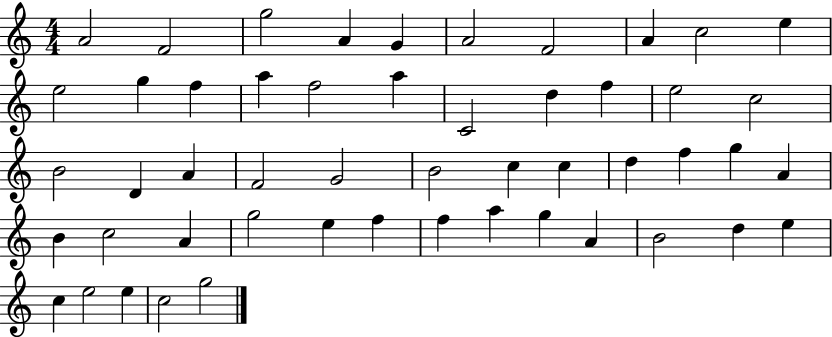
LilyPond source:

{
  \clef treble
  \numericTimeSignature
  \time 4/4
  \key c \major
  a'2 f'2 | g''2 a'4 g'4 | a'2 f'2 | a'4 c''2 e''4 | \break e''2 g''4 f''4 | a''4 f''2 a''4 | c'2 d''4 f''4 | e''2 c''2 | \break b'2 d'4 a'4 | f'2 g'2 | b'2 c''4 c''4 | d''4 f''4 g''4 a'4 | \break b'4 c''2 a'4 | g''2 e''4 f''4 | f''4 a''4 g''4 a'4 | b'2 d''4 e''4 | \break c''4 e''2 e''4 | c''2 g''2 | \bar "|."
}